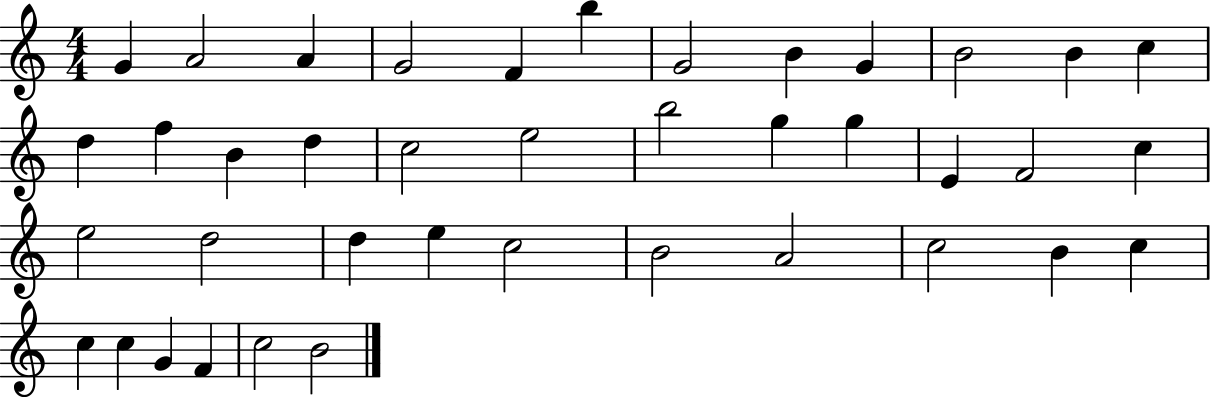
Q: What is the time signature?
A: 4/4